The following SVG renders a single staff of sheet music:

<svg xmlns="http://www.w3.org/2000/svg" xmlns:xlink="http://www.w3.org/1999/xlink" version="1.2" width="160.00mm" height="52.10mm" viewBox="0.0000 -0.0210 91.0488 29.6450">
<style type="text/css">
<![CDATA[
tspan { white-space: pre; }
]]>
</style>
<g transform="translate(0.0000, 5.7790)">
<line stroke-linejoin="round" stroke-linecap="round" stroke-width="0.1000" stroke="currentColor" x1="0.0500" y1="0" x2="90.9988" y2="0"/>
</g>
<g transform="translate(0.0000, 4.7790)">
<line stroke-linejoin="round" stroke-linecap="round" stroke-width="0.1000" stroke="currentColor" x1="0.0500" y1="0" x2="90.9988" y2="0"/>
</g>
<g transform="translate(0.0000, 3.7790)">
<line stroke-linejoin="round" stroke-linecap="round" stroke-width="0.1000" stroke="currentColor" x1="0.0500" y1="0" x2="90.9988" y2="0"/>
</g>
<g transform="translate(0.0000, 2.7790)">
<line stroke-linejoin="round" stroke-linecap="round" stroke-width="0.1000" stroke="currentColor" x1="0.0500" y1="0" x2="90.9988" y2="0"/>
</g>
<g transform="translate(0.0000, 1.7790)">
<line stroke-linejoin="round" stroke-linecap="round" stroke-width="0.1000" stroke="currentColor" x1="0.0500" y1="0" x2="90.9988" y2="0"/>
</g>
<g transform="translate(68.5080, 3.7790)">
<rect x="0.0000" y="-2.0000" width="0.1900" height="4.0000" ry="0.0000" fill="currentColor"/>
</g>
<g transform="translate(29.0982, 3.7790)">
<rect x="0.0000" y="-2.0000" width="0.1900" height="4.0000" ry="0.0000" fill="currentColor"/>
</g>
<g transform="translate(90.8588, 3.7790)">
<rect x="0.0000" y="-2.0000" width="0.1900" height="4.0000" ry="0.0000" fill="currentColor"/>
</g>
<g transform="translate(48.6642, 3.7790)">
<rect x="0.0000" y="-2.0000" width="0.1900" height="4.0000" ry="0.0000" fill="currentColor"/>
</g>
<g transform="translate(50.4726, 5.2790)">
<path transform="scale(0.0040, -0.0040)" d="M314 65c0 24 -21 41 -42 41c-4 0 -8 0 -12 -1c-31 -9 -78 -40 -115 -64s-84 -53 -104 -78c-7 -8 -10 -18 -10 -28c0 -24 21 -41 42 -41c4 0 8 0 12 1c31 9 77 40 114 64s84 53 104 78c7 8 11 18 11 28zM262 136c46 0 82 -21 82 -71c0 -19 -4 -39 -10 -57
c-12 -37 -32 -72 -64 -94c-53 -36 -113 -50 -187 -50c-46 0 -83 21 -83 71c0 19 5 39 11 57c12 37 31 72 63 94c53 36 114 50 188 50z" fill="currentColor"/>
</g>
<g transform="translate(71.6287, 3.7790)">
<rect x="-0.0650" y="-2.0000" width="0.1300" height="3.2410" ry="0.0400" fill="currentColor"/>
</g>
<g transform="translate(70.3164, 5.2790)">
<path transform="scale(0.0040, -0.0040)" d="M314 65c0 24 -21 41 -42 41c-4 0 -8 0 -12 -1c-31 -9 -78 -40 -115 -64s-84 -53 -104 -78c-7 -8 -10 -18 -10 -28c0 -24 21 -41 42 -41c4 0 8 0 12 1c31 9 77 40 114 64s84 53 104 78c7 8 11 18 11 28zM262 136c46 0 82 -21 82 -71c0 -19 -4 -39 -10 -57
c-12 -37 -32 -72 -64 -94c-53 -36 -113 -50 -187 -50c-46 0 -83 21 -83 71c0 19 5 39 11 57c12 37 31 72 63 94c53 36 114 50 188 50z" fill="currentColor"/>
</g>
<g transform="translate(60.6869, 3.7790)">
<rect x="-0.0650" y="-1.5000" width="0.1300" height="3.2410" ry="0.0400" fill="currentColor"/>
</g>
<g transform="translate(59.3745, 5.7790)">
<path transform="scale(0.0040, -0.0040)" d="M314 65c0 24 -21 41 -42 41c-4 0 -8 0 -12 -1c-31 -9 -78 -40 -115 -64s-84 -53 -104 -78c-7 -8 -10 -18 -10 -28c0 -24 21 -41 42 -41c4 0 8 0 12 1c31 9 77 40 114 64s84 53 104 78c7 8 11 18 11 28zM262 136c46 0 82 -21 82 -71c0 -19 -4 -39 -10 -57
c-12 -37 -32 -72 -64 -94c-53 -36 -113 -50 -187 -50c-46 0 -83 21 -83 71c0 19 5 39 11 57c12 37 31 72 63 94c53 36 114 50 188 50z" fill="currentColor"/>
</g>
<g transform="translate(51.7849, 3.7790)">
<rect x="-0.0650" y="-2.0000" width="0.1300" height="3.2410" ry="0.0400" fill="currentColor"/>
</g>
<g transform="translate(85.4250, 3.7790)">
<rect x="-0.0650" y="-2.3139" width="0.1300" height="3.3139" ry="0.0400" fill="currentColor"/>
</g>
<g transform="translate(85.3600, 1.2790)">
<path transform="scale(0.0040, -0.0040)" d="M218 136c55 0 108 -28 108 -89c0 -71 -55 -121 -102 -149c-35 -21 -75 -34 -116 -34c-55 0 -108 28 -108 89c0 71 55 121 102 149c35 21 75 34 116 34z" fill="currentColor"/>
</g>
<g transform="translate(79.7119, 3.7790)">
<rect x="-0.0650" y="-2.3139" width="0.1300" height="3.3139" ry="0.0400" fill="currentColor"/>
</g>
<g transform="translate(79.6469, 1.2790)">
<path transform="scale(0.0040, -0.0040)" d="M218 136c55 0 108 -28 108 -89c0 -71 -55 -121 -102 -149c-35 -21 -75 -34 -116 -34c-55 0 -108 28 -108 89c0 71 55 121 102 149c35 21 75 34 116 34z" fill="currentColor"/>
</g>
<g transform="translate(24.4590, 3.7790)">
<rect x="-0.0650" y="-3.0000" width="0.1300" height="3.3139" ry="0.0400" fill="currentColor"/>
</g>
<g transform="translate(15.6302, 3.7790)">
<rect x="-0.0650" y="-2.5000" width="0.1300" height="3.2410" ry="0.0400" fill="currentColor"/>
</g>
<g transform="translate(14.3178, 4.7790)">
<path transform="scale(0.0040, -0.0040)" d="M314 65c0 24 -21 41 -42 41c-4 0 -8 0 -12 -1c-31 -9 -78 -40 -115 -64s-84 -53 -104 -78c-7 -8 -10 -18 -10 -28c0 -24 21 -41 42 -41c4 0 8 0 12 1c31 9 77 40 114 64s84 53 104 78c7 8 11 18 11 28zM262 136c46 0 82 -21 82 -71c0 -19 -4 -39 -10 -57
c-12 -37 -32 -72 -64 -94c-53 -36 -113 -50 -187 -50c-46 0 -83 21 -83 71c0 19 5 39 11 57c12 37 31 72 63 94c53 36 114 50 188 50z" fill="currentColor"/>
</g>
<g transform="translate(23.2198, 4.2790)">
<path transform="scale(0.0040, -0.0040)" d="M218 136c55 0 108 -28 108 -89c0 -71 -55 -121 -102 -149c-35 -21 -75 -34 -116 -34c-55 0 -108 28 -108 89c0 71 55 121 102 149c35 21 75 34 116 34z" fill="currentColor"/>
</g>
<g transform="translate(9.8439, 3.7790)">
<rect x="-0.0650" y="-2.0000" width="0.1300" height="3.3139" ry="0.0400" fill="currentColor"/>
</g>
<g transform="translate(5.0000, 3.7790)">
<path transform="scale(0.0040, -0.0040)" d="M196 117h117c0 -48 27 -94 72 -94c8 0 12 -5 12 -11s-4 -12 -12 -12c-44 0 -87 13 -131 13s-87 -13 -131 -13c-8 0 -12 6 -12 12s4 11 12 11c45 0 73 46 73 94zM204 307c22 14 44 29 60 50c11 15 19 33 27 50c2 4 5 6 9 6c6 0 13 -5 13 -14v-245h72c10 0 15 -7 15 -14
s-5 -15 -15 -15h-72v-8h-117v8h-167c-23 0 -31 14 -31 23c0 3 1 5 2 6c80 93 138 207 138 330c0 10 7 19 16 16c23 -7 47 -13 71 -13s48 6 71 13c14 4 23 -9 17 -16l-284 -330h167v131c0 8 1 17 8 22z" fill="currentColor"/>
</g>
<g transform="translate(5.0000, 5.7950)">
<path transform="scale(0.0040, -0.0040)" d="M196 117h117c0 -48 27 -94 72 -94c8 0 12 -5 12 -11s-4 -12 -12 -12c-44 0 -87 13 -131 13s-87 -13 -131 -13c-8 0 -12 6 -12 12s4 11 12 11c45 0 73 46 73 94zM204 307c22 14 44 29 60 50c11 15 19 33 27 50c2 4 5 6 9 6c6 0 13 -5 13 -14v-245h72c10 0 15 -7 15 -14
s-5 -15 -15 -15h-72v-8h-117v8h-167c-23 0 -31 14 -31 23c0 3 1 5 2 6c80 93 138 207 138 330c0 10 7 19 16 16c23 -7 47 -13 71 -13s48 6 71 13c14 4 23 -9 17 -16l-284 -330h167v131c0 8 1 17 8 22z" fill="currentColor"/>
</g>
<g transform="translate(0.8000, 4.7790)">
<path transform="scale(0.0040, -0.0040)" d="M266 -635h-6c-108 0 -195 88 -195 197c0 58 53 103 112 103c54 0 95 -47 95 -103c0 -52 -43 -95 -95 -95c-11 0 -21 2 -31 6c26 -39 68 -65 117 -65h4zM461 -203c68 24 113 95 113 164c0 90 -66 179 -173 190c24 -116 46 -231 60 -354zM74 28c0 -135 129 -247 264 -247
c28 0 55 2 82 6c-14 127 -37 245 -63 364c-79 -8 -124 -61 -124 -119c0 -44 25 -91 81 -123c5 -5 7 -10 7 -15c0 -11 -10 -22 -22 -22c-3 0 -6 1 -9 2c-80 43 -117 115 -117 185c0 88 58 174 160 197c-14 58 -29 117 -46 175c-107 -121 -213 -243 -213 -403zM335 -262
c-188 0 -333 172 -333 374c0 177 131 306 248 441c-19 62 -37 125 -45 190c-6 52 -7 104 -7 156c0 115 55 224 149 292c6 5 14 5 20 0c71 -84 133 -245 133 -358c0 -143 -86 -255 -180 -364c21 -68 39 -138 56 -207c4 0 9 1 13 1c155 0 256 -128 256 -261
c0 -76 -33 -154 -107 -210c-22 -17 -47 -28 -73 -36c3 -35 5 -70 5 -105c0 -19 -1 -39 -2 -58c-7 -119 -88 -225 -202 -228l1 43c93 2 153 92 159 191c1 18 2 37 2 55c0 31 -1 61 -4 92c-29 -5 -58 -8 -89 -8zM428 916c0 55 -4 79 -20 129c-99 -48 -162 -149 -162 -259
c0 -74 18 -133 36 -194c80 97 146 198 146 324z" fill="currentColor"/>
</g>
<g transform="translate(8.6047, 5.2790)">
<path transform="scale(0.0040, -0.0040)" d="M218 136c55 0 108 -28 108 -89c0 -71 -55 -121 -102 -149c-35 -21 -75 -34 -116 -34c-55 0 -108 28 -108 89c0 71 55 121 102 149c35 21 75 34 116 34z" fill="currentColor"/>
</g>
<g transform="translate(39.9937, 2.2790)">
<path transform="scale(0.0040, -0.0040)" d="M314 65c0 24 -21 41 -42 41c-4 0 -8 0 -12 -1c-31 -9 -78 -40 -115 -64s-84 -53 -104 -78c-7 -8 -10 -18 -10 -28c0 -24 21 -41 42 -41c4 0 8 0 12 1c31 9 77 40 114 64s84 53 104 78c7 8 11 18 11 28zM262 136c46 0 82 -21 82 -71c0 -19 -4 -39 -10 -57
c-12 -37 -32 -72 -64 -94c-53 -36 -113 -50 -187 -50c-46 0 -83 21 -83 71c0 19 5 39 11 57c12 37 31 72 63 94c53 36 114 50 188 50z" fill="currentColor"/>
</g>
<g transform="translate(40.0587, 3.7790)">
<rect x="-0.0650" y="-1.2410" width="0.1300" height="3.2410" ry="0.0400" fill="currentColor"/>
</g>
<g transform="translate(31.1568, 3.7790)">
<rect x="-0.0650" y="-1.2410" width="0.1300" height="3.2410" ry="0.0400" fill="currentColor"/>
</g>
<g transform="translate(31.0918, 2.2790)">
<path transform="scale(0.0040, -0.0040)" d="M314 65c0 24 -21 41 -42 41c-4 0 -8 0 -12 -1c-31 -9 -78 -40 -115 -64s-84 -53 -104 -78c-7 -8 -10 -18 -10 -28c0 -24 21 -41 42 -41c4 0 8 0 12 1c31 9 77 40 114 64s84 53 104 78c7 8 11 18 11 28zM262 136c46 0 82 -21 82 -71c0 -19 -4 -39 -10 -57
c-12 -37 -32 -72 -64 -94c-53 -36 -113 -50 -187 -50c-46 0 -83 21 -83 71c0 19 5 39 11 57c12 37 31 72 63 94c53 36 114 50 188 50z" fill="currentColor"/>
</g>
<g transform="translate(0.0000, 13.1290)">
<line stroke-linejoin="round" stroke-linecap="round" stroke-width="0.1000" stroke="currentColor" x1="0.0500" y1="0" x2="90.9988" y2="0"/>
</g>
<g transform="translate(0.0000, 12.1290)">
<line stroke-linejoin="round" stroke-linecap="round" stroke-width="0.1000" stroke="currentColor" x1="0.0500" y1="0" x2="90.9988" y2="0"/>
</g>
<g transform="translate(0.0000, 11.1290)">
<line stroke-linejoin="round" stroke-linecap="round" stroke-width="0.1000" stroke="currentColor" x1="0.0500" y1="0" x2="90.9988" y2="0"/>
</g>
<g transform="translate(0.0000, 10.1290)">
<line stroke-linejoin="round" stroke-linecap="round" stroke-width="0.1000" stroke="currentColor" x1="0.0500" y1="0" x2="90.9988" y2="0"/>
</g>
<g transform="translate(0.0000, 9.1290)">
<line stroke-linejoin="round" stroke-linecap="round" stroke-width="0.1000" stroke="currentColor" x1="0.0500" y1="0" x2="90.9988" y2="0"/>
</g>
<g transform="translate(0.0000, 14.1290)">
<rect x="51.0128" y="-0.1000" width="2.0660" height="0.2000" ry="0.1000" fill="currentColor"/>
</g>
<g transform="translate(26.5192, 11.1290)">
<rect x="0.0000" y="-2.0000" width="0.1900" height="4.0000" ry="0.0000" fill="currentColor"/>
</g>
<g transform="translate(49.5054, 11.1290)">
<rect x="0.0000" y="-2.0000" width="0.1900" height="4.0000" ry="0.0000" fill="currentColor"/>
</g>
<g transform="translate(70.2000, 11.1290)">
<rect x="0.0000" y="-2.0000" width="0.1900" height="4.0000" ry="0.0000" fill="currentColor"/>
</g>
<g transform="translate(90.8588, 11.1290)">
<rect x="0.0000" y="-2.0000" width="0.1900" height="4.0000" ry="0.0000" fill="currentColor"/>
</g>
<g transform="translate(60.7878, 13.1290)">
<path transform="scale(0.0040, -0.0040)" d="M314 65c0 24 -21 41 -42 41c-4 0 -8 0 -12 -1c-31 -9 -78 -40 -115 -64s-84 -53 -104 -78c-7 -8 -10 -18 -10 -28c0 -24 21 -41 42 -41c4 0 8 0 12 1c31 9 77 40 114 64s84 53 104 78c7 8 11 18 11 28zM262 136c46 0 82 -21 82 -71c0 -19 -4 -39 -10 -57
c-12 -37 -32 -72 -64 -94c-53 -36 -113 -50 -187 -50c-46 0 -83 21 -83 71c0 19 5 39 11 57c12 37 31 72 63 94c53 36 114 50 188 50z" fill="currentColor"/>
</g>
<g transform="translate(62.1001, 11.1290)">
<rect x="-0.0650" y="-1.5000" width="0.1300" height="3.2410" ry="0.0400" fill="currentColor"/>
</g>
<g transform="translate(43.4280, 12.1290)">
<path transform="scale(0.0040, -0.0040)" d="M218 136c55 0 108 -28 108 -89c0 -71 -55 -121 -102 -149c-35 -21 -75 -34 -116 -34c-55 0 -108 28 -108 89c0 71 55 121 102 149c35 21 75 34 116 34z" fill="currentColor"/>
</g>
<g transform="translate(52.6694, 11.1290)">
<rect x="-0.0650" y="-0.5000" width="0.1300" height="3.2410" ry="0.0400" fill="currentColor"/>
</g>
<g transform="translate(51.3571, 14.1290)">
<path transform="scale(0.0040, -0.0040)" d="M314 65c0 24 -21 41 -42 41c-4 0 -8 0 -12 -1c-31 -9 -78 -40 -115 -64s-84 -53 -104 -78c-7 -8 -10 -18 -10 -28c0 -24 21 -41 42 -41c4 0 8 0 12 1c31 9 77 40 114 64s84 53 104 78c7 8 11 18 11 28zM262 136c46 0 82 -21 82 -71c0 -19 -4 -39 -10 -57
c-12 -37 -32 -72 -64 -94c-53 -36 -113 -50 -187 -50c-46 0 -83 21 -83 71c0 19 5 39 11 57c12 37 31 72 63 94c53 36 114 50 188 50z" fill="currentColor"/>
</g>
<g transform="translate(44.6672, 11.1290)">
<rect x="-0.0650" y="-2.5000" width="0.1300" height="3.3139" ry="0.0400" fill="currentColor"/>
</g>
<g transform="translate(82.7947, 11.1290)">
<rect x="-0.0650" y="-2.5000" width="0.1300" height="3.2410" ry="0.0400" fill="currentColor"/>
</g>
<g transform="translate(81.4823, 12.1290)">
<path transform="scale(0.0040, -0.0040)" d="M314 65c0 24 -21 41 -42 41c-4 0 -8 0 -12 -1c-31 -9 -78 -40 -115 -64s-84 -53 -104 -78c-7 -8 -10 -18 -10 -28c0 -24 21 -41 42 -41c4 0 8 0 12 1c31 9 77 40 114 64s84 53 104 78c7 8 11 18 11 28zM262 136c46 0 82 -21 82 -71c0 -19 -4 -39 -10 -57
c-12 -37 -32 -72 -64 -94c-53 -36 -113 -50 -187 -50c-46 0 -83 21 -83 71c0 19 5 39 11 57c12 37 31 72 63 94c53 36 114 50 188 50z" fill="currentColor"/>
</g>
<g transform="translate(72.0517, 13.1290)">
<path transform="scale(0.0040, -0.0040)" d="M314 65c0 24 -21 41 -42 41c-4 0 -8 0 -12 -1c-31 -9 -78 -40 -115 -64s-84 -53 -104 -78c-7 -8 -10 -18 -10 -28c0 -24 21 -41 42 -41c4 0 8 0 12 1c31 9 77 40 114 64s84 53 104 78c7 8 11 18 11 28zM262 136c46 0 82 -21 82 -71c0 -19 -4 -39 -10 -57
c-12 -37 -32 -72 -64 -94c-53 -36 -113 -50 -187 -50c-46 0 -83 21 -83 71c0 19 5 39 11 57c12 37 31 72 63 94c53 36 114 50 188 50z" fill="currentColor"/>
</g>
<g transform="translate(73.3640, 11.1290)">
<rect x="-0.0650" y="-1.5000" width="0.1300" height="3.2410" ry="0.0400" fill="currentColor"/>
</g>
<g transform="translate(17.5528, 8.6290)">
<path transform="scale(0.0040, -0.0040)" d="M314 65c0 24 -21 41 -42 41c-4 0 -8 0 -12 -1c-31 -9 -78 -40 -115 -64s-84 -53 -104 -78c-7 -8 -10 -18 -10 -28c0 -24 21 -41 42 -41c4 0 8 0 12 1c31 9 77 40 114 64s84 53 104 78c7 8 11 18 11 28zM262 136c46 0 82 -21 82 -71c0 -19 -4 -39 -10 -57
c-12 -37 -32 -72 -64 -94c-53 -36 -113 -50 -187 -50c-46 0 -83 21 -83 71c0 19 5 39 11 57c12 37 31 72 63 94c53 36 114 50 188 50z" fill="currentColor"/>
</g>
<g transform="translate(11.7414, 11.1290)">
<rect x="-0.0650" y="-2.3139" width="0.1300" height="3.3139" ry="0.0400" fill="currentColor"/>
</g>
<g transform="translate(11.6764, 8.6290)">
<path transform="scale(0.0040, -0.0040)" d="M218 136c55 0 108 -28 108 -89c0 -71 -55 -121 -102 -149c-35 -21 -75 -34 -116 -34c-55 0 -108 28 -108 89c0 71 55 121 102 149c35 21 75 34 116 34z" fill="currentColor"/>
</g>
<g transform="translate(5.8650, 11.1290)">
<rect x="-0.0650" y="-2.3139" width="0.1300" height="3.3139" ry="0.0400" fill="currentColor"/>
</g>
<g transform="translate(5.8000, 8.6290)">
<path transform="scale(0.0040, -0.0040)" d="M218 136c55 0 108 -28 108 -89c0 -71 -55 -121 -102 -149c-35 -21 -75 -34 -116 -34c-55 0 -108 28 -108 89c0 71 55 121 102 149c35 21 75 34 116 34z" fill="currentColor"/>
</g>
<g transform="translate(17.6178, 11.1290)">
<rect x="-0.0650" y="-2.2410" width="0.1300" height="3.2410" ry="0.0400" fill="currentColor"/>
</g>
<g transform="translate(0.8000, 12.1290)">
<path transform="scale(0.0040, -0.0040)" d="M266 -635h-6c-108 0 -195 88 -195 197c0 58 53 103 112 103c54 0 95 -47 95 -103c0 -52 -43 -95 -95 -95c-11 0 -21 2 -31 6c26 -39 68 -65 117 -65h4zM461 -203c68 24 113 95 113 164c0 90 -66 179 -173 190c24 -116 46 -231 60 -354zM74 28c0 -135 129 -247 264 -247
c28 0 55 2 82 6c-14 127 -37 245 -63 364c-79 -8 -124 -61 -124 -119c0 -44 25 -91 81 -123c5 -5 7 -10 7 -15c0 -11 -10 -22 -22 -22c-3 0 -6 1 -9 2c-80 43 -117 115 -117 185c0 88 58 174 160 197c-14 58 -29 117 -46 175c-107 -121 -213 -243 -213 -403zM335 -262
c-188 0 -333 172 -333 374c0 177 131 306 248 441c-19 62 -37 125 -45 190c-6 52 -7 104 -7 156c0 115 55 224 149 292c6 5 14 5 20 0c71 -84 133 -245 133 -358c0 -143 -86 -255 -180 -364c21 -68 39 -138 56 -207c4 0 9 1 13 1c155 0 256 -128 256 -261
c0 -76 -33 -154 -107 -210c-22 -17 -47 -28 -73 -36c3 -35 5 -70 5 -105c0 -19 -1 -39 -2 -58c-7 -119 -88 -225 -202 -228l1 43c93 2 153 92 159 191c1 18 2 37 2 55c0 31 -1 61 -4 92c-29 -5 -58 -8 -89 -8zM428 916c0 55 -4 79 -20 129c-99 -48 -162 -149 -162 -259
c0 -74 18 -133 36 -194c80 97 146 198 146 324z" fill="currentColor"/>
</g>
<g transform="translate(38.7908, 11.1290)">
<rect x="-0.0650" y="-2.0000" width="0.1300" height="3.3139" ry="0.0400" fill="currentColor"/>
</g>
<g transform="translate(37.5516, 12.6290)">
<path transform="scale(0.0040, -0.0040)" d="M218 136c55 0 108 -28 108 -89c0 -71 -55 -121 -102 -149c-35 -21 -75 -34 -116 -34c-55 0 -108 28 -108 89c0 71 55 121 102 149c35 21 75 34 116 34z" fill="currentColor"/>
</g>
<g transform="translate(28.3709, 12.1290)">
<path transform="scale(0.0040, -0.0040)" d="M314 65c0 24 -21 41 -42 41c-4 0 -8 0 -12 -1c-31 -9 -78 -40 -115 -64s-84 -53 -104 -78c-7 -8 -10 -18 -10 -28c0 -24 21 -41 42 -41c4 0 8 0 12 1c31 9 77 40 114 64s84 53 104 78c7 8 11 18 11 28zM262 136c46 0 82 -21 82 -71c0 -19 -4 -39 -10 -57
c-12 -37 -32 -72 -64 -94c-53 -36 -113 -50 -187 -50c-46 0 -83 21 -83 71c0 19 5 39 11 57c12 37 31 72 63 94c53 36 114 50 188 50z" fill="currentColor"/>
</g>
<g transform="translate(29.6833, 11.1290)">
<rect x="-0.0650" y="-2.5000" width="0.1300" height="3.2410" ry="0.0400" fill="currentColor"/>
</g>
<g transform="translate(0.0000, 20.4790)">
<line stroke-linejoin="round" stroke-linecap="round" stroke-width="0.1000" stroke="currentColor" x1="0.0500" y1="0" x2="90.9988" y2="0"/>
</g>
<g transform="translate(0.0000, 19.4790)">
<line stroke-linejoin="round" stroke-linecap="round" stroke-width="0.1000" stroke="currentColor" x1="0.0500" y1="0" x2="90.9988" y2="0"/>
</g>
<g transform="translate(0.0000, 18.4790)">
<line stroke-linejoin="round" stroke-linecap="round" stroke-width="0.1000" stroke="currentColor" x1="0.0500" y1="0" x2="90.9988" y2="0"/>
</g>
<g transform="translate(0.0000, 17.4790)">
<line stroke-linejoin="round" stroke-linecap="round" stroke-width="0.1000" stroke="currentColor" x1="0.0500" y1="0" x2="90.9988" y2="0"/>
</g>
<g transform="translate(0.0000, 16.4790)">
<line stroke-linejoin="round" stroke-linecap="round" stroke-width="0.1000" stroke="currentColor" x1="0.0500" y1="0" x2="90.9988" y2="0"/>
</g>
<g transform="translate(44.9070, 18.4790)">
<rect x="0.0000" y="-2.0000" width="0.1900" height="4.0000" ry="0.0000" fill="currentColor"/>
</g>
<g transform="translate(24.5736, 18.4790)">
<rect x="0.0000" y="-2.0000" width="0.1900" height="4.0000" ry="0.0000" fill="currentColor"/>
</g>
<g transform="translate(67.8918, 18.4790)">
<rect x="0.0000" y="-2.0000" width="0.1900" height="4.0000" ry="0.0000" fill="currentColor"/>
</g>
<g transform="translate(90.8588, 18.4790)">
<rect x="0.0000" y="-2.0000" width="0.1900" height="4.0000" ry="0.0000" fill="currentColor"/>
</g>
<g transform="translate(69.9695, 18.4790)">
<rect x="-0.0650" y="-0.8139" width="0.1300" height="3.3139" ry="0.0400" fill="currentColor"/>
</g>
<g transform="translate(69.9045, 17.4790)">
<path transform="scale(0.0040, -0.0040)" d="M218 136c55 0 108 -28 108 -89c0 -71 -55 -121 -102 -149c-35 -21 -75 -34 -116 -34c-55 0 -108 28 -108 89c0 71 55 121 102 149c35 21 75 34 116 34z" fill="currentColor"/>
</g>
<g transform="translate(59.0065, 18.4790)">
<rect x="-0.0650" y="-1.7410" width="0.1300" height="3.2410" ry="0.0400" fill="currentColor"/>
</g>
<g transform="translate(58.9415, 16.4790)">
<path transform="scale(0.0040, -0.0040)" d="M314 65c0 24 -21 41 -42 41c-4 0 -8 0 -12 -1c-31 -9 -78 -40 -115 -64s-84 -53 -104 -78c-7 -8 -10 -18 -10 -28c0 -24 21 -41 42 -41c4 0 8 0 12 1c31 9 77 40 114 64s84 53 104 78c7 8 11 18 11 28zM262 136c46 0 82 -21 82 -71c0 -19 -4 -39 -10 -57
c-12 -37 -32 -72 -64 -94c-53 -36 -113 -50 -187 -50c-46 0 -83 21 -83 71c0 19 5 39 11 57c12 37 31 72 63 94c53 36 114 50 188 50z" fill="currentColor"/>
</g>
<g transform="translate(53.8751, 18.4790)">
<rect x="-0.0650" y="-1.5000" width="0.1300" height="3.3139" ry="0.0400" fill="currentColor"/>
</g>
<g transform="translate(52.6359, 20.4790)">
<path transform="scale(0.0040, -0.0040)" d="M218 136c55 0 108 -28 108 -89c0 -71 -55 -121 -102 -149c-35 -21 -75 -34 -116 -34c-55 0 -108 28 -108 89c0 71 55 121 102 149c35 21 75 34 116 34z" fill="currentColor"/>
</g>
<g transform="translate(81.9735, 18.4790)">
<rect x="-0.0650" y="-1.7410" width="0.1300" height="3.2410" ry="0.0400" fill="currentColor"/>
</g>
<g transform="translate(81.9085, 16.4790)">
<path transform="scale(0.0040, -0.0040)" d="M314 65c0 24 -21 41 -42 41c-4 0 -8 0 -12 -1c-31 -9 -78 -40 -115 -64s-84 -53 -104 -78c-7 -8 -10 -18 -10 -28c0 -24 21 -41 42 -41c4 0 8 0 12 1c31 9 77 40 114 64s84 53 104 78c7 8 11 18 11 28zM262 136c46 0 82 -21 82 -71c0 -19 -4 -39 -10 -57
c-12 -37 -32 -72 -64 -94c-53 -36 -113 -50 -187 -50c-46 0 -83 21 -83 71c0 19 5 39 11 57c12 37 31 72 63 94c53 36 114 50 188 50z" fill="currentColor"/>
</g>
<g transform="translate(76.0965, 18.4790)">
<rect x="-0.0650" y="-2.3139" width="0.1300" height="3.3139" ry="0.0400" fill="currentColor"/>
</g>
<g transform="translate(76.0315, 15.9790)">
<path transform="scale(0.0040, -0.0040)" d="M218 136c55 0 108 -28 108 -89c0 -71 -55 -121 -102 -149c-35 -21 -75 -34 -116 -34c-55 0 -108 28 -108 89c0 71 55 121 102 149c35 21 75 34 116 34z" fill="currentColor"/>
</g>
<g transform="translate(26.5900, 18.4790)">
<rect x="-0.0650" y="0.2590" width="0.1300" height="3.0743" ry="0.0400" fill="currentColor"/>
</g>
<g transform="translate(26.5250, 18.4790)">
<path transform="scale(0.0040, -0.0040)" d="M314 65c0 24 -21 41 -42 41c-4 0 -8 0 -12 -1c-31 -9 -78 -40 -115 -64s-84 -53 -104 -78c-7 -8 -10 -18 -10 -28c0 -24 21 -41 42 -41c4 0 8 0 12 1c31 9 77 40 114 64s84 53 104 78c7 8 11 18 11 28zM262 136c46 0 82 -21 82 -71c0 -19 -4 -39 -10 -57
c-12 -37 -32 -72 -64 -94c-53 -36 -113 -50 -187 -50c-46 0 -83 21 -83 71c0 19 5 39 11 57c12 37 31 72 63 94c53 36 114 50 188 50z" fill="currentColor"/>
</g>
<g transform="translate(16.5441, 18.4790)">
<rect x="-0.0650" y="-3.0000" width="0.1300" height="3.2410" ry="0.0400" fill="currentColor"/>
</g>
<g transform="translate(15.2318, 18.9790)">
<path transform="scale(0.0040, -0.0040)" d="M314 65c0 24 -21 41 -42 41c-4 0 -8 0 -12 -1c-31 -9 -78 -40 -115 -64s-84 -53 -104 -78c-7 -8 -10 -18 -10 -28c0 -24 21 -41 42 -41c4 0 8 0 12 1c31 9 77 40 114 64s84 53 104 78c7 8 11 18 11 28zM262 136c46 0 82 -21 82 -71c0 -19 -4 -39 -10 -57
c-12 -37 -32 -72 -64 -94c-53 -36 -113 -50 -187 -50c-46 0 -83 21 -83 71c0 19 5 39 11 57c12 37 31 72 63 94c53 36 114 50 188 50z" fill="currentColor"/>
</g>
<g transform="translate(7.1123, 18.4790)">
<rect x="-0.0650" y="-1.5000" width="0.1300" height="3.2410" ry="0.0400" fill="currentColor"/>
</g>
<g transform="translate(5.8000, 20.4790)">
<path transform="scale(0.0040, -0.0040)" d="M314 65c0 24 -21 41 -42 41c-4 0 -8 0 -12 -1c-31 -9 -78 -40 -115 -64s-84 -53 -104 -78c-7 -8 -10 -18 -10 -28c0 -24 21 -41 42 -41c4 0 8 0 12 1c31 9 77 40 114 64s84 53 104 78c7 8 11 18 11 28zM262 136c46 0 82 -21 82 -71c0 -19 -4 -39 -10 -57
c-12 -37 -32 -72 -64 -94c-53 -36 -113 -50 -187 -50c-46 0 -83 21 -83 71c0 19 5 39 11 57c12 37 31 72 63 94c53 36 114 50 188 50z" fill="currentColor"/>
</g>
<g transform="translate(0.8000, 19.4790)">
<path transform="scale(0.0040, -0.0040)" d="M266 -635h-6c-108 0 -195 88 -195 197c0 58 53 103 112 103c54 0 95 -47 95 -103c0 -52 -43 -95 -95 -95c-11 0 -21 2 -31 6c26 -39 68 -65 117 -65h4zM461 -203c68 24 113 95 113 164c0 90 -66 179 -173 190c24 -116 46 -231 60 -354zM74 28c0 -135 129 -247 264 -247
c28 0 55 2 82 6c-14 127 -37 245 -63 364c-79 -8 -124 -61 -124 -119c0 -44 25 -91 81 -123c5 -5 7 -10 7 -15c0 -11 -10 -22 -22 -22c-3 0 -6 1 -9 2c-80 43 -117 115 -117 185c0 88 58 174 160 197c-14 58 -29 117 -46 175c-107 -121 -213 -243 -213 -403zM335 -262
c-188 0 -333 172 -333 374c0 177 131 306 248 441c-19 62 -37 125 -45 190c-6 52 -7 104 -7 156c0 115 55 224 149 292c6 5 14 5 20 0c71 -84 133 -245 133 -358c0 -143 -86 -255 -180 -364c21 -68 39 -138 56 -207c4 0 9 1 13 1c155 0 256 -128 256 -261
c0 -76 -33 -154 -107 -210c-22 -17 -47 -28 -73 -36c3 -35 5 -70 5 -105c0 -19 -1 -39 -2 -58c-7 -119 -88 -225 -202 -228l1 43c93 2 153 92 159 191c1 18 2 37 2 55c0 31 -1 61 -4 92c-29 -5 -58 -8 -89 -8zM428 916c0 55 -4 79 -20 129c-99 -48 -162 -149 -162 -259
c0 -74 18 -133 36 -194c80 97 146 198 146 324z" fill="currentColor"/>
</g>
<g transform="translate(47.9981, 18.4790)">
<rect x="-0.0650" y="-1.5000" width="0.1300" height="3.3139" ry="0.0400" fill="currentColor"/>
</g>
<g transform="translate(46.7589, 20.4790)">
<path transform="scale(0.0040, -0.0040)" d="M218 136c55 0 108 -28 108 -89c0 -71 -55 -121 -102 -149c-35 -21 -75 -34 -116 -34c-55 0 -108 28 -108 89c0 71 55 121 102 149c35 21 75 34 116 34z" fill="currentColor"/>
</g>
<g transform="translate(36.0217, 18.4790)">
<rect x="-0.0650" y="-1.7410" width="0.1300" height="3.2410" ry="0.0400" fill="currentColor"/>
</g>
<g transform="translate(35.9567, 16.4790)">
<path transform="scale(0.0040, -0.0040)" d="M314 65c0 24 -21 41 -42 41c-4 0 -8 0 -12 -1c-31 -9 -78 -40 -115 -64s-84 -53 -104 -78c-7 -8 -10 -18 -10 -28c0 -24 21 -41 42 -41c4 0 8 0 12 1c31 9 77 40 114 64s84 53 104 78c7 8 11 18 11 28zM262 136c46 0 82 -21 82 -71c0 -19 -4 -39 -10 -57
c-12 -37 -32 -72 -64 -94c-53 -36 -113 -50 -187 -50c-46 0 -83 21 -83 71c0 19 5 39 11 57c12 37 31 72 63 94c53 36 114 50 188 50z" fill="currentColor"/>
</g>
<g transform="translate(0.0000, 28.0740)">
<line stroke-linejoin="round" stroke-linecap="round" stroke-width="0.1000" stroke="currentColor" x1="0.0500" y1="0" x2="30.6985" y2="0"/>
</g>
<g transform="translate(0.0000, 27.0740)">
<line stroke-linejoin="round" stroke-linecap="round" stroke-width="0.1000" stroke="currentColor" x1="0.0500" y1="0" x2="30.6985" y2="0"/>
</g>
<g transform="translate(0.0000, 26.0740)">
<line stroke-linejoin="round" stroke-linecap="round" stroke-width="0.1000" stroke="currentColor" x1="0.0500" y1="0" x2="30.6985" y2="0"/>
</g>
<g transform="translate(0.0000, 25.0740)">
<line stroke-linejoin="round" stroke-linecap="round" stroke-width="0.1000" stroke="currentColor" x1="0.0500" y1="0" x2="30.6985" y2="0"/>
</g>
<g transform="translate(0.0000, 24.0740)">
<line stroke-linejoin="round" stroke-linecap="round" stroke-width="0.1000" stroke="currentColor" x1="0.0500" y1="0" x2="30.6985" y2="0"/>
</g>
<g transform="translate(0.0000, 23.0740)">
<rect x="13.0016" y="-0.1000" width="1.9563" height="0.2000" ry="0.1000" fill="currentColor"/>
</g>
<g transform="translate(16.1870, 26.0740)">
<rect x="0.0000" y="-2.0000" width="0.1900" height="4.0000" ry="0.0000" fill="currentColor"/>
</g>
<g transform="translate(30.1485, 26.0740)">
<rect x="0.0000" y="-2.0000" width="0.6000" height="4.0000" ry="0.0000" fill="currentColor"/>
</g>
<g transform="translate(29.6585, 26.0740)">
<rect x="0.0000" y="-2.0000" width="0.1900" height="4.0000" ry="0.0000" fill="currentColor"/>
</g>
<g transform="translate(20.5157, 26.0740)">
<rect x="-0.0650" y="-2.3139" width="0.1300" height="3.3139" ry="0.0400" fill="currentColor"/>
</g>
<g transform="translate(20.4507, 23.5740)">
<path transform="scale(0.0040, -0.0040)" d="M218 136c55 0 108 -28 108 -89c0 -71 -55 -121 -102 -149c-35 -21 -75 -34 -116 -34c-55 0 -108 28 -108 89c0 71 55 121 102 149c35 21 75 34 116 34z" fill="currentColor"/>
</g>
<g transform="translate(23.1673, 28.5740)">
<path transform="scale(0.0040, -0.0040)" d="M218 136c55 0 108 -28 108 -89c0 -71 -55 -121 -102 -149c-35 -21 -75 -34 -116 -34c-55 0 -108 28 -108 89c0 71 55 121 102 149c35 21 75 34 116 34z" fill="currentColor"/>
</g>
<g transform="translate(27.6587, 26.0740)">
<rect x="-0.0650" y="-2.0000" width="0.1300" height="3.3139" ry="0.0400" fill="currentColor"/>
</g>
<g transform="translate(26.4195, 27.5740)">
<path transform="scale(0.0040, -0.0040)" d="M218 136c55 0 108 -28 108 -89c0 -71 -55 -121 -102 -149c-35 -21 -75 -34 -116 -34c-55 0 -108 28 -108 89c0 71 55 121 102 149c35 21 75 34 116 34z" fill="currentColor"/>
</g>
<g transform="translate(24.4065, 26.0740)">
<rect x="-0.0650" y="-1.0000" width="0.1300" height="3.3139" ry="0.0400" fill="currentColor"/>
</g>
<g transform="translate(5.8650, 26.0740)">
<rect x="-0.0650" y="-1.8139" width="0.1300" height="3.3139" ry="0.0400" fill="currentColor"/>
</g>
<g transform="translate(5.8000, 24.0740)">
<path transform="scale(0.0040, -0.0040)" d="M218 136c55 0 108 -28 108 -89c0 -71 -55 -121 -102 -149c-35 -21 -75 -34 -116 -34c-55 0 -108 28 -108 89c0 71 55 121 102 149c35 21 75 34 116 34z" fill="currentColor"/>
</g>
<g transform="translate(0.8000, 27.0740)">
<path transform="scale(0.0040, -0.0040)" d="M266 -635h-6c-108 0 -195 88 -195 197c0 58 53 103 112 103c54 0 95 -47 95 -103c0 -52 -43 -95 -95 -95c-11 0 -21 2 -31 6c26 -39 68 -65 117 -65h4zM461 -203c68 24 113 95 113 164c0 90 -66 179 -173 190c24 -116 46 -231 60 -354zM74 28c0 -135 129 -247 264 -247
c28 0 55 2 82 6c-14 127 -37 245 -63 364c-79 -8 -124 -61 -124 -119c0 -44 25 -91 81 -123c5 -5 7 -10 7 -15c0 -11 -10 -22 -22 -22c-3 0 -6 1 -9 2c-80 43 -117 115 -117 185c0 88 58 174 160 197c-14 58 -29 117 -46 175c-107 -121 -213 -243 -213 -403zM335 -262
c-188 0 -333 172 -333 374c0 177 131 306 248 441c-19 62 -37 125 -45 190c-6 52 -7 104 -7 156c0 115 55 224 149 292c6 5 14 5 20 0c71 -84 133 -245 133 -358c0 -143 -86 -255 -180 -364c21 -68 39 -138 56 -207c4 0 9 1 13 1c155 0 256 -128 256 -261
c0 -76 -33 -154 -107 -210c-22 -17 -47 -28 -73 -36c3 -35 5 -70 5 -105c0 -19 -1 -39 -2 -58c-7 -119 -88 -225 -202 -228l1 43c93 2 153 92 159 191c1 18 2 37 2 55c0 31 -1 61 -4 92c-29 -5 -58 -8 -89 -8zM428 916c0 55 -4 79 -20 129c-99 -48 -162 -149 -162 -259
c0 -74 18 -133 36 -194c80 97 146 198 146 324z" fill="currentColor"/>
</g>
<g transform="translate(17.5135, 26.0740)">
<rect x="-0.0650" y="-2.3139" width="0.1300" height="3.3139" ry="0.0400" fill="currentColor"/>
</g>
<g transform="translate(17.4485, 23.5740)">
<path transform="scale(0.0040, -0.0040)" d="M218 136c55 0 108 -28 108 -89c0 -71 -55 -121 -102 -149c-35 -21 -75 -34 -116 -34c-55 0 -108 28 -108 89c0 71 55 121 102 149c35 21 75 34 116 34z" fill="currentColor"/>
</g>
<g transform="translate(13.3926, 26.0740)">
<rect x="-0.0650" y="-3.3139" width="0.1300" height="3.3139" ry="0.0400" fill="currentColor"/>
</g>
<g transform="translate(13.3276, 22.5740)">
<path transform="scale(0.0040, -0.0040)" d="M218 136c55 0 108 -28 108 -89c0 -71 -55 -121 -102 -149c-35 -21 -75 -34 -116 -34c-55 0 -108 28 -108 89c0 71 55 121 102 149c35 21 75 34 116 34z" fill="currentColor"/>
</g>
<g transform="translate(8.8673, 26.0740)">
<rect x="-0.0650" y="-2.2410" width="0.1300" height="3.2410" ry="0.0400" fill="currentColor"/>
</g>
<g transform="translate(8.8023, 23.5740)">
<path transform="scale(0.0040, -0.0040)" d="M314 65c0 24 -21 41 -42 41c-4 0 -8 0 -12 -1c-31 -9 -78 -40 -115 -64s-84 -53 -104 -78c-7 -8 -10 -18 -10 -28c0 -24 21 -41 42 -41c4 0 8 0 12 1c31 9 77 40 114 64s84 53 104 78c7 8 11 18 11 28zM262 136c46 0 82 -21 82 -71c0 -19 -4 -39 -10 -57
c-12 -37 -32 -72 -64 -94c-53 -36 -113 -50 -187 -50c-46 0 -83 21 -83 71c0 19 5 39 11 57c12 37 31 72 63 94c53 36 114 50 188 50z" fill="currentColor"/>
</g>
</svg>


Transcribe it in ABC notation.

X:1
T:
M:4/4
L:1/8
K:C
F2 G4 A2 | e4 e4 | F4 E4 | F4 g2 g2 |
g2 g2 g4 | G4 F2 G2 | C4 E4 | E4 G4 |
E4 A4 | B4 f4 | E2 E2 f4 | d2 g2 f4 |
f2 g4 b2 | g2 g2 D2 F2 |]